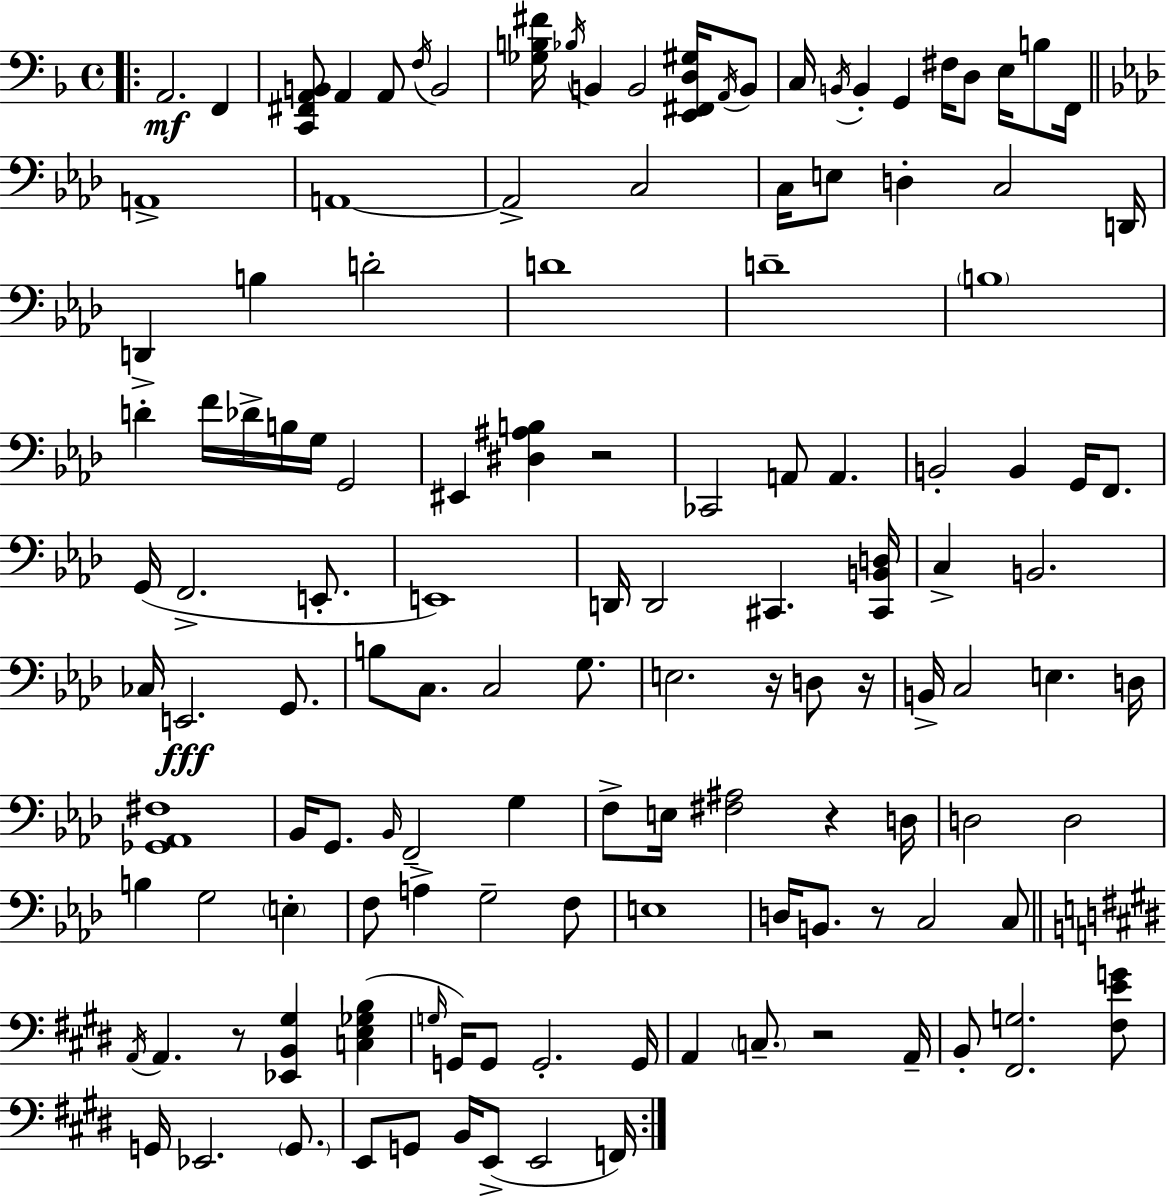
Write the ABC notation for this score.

X:1
T:
M:C
L:1/8
K:Dm clef=bass
|: !mf!A,,6 F,,2 | [C,,^F,,A,,=B,,] A,,2 A,, {/=F,/2} =B,,4 | [_G,=B,^F]/2 {/_B,/2} =B,,2 =B,,4 [E,,^F,,D,^G,]/2 {/A,,/2} =B,, | C,/2 {/=B,,/2} .=B,,2 G,,2 ^F,/2 D, E,/2 =B, =F,,/2 ||
K:Ab clef=bass
!accent!=A,,8 | =A,,8- | !accent!=A,,4 C,4 | C,/2 =E, .=D,2 C,4 =D,,/2 |
!accent!=D,,2 =B,2 .=D4 | =D8 | !tenuto!=D8 | =B,8 |
.=D2 F/2 !accent!_D/2 =B,/2 G,/2 G,,4 | ^E,,2 [^D,^A,=B,]2 z4 | _C,,4 =A,, =A,,3 | .=B,,4 =B,,2 G,,/2 F,,3/2 |
(G,,/2 !accent!F,,6 .=E,,3/2 | =E,,8) | =D,,/2 =D,,4 ^C,,3 [^C,,=B,,=D,]/2 | !accent!C,2 =B,,6 |
_C,/2 !fff!=E,,6 G,,3/2 | =B, C,3/2 C,4 G,3/2 | =E,6 z/2 =D, z/2 | !accent!=B,,/2 C,4 =E,3 =D,/2 |
[_G,,A,,^F,]8 | B,,/2 G,,3/2 {B,,/2} !tenuto!F,,4 G,2 | !accent!F, =E,/2 [^F,^A,]4 z2 =D,/2 | =D,4 =D,4 |
=B,2 G,4 .=E,2 | F, !accent!=A,2 !tenuto!G,4 F, | =E,8 | =D,/2 =B,,3/2 z C,4 C, ||
K:E clef=bass
{/A,,/2} A,,3 z [_E,,B,,G,]2 ([=C,=E,_G,B,]2 | {=G,/2} =G,,/2) =G,, .=G,,6 =G,,/2 | A,,2 !tenuto!=C,3/2 z4 !tenuto!A,,/2 | .B,, [F,,=G,]6 [F,E=G] |
=G,,/2 _E,,6 =G,,3/2 | E,, =G,, B,,/2 (!accent!E,, E,,4 =F,,/2) :|